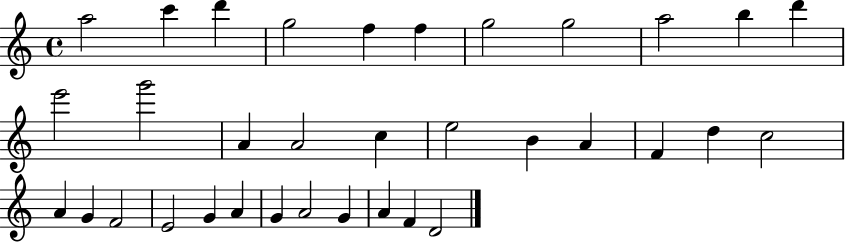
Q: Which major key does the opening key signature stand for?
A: C major